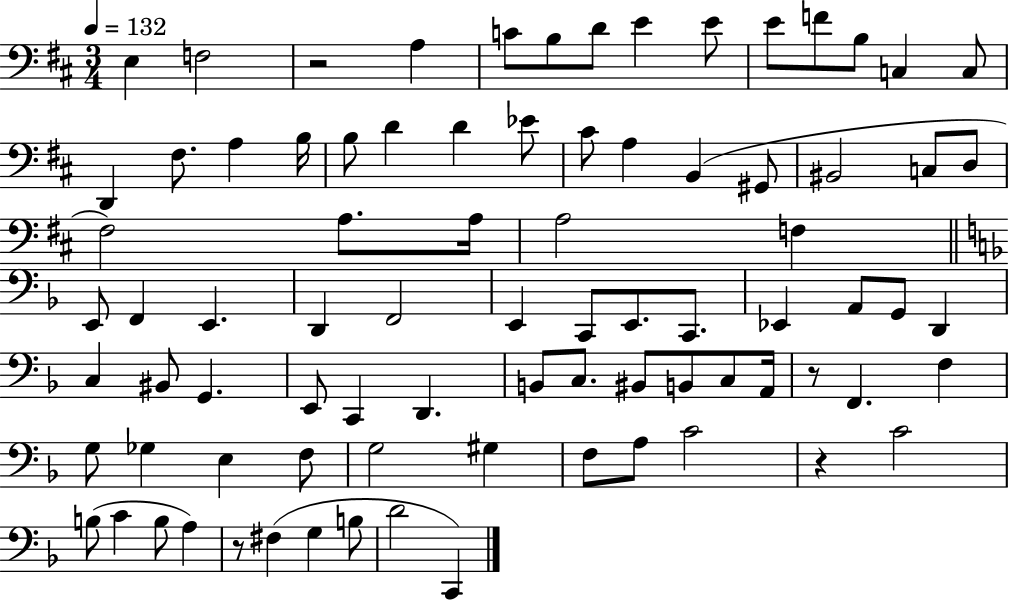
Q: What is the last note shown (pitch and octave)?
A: C2